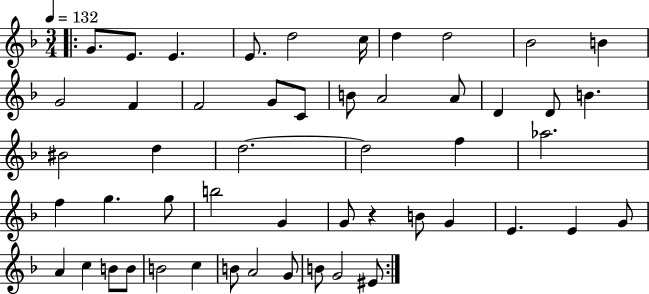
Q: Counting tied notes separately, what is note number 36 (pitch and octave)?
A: E4